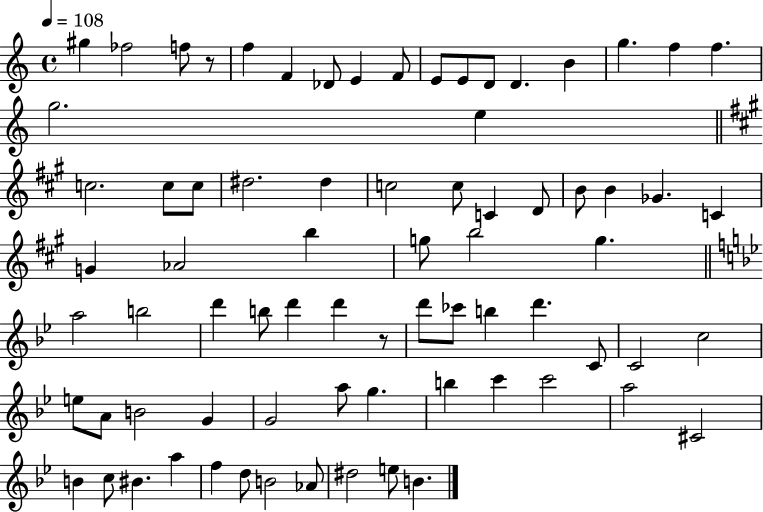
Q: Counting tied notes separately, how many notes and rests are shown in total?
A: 75